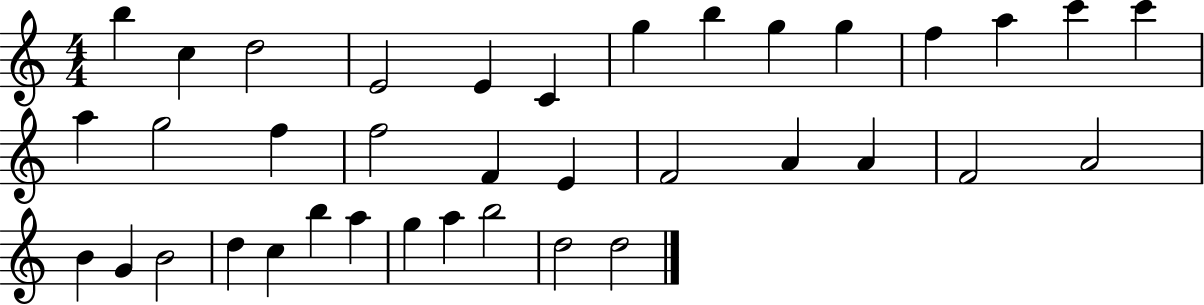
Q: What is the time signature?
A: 4/4